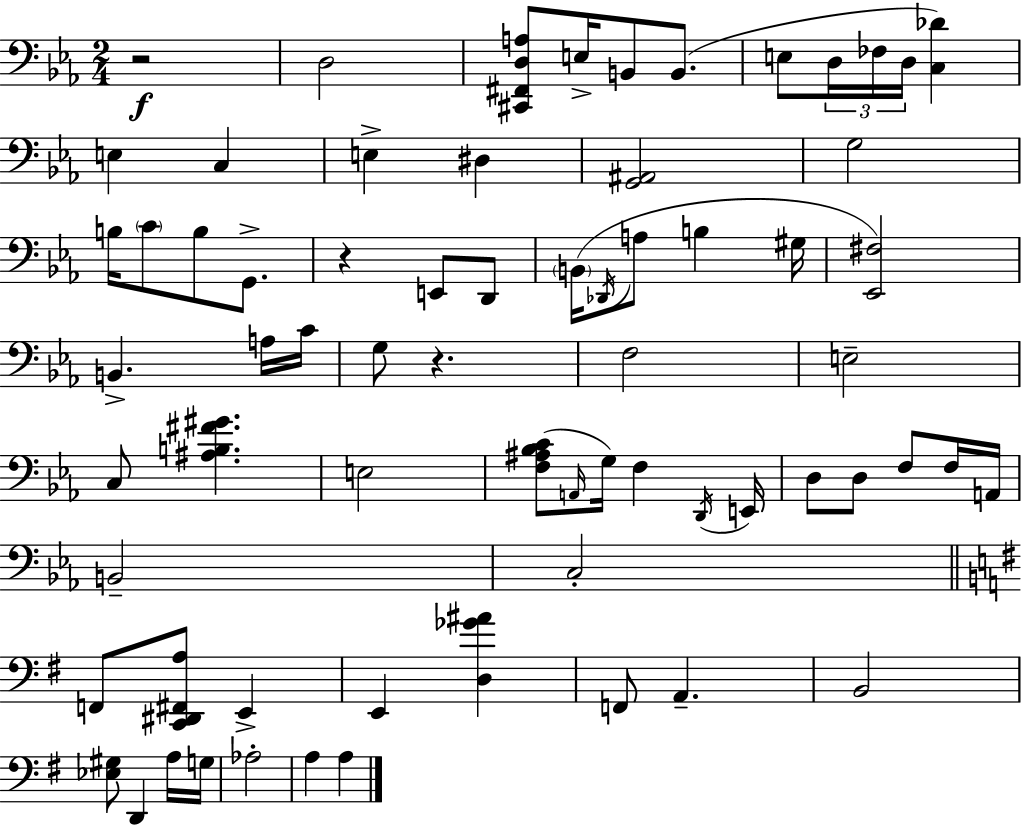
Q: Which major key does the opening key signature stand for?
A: Eb major